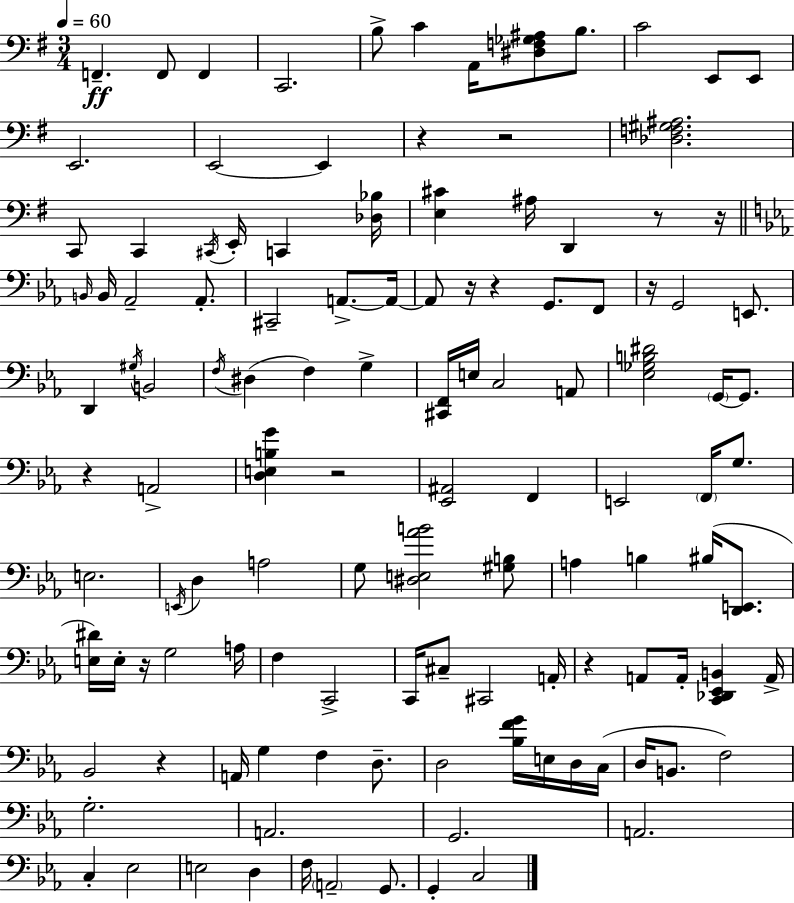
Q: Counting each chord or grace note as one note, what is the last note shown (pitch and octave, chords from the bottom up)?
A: C3